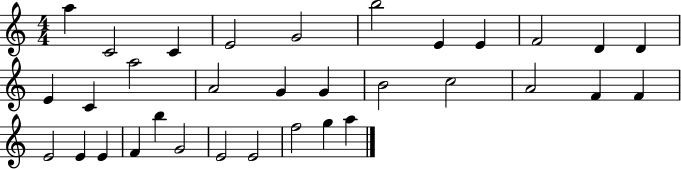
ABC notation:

X:1
T:
M:4/4
L:1/8
K:C
a2 C4 C2 | E4 G4 | b4 E2 E2 | F4 D2 D2 |
E2 C2 a4 | A4 G2 G2 | B4 c4 | A4 F2 F2 |
E4 E2 E2 | F2 b2 G4 | E4 E4 | f4 g2 a2 |]